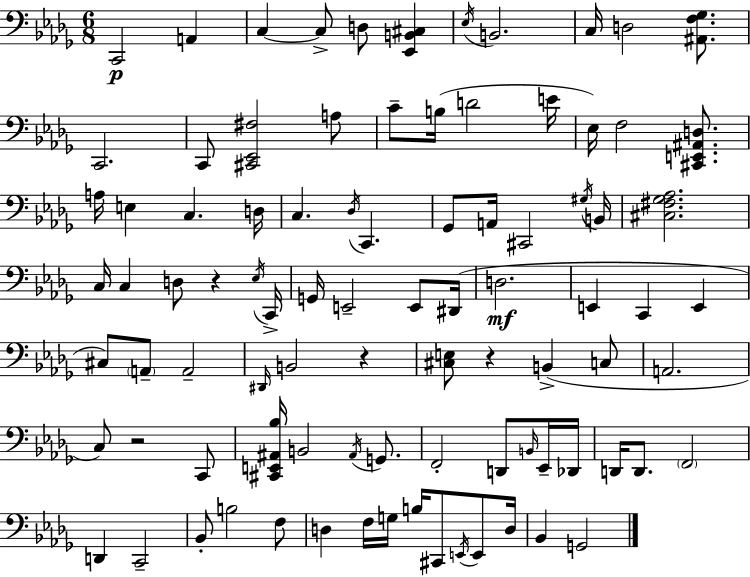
{
  \clef bass
  \numericTimeSignature
  \time 6/8
  \key bes \minor
  c,2\p a,4 | c4~ c8-> d8 <ees, b, cis>4 | \acciaccatura { ees16 } b,2. | c16 d2 <ais, f ges>8. | \break c,2. | c,8 <cis, ees, fis>2 a8 | c'8-- b16( d'2 e'16 | ees16) f2 <cis, e, ais, d>8. | \break a16 e4 c4. d16 | c4. \acciaccatura { des16 } c,4. | ges,8 a,16 cis,2 \acciaccatura { gis16 } b,16 | <cis fis ges aes>2. | \break c16 c4 d8 r4 \acciaccatura { ees16 } c,16-> | g,16 e,2-- e,8 dis,16( | d2.\mf | e,4 c,4 e,4 | \break cis8) \parenthesize a,8-- a,2-- | \grace { dis,16 } b,2 r4 | <cis e>8 r4 b,4->( c8 | a,2. | \break c8) r2 c,8 | <cis, e, ais, bes>16 b,2 \acciaccatura { ais,16 } g,8. | f,2-. d,8 \grace { b,16 } ees,16-- des,16 | d,16 d,8. \parenthesize f,2 | \break d,4 c,2-- | bes,8-. b2 f8 | d4 f16 g16 b16 cis,8 \acciaccatura { e,16 } e,8 d16 | bes,4 g,2 | \break \bar "|."
}